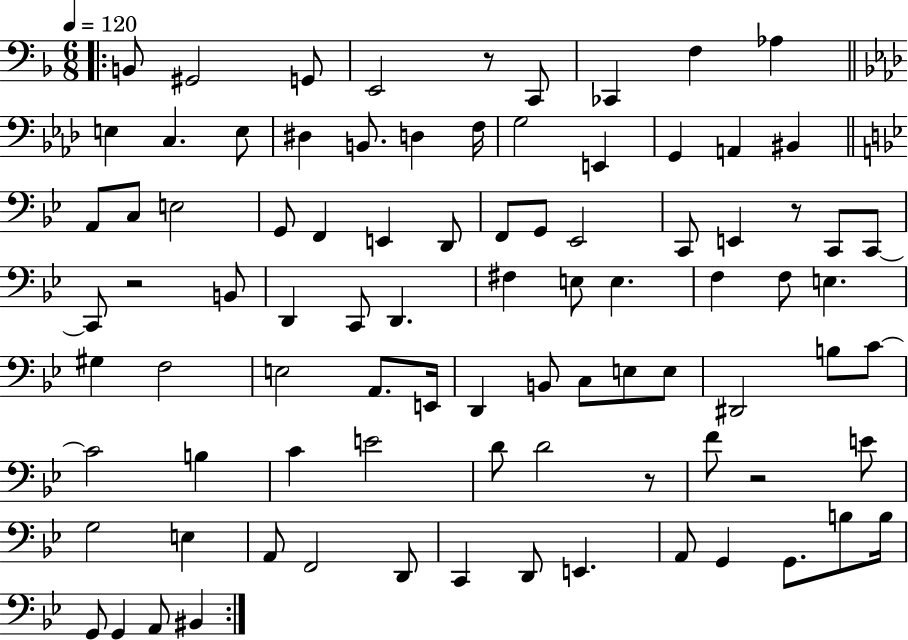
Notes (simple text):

B2/e G#2/h G2/e E2/h R/e C2/e Cb2/q F3/q Ab3/q E3/q C3/q. E3/e D#3/q B2/e. D3/q F3/s G3/h E2/q G2/q A2/q B#2/q A2/e C3/e E3/h G2/e F2/q E2/q D2/e F2/e G2/e Eb2/h C2/e E2/q R/e C2/e C2/e C2/e R/h B2/e D2/q C2/e D2/q. F#3/q E3/e E3/q. F3/q F3/e E3/q. G#3/q F3/h E3/h A2/e. E2/s D2/q B2/e C3/e E3/e E3/e D#2/h B3/e C4/e C4/h B3/q C4/q E4/h D4/e D4/h R/e F4/e R/h E4/e G3/h E3/q A2/e F2/h D2/e C2/q D2/e E2/q. A2/e G2/q G2/e. B3/e B3/s G2/e G2/q A2/e B#2/q